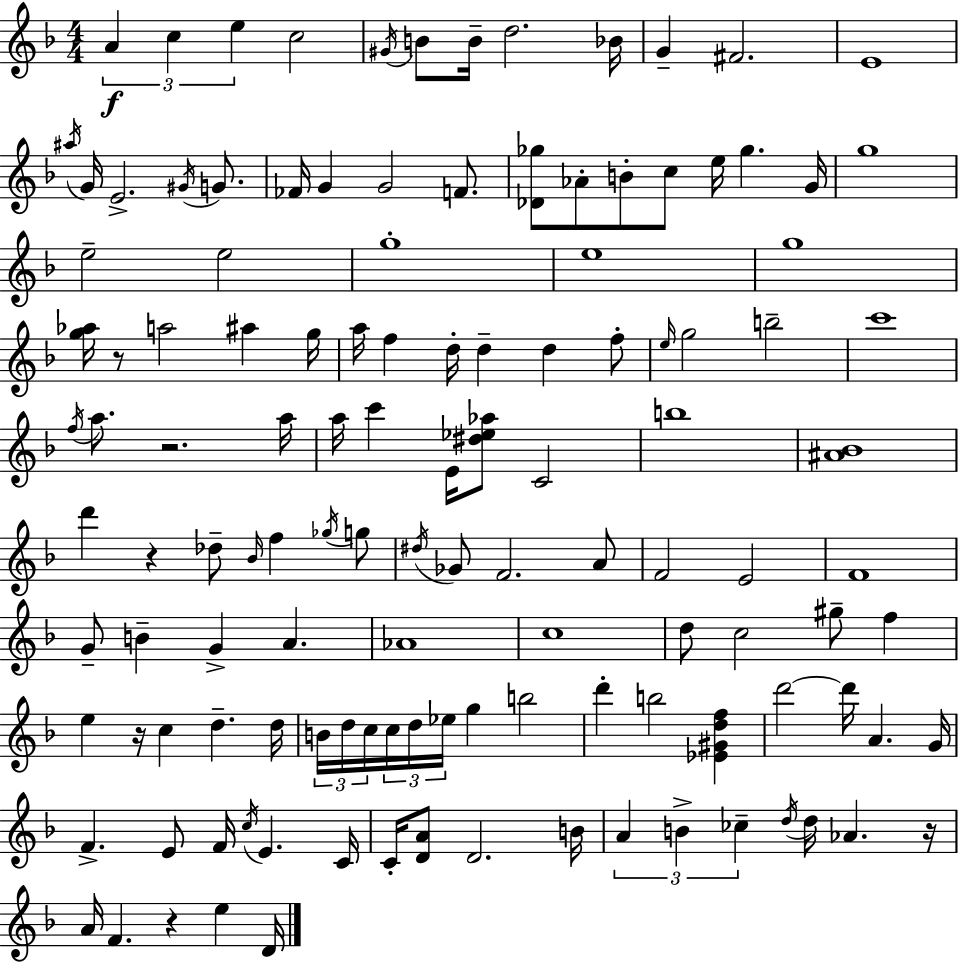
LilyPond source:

{
  \clef treble
  \numericTimeSignature
  \time 4/4
  \key f \major
  \tuplet 3/2 { a'4\f c''4 e''4 } c''2 | \acciaccatura { gis'16 } b'8 b'16-- d''2. bes'16 | g'4-- fis'2. | e'1 | \break \acciaccatura { ais''16 } g'16 e'2.-> \acciaccatura { gis'16 } g'8. | fes'16 g'4 g'2 f'8. | <des' ges''>8 aes'8-. b'8-. c''8 e''16 ges''4. g'16 | g''1 | \break e''2-- e''2 | g''1-. | e''1 | g''1 | \break <g'' aes''>16 r8 a''2 ais''4 g''16 | a''16 f''4 d''16-. d''4-- d''4 f''8-. | \grace { e''16 } g''2 b''2-- | c'''1 | \break \acciaccatura { f''16 } a''8. r2. a''16 | a''16 c'''4 e'16 <dis'' ees'' aes''>8 c'2 | b''1 | <ais' bes'>1 | \break d'''4 r4 des''8-- \grace { bes'16 } f''4 \acciaccatura { ges''16 } g''8 | \acciaccatura { dis''16 } ges'8 f'2. a'8 | f'2 e'2 | f'1 | \break g'8-- b'4-- g'4-> a'4. | aes'1 | c''1 | d''8 c''2 gis''8-- f''4 | \break e''4 r16 c''4 d''4.-- d''16 | \tuplet 3/2 { b'16 d''16 c''16 } \tuplet 3/2 { c''16 d''16 ees''16 } g''4 b''2 | d'''4-. b''2 <ees' gis' d'' f''>4 | d'''2~ d'''16 a'4. g'16 | \break f'4.-> e'8 f'16 \acciaccatura { c''16 } e'4. c'16 | c'16-. <d' a'>8 d'2. b'16 | \tuplet 3/2 { a'4 b'4-> ces''4-- } \acciaccatura { d''16 } d''16 aes'4. r16 | a'16 f'4. r4 e''4 d'16 | \break \bar "|."
}